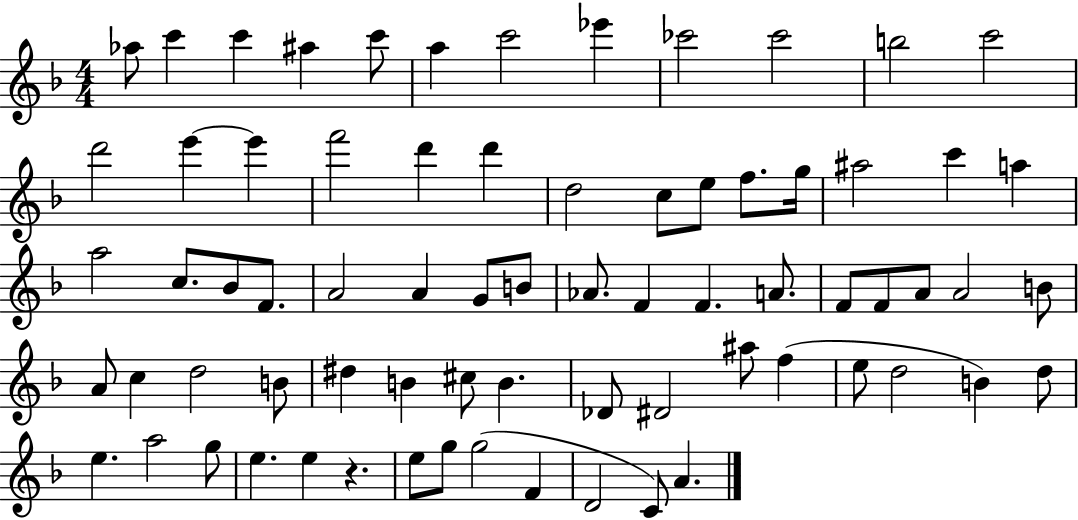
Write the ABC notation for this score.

X:1
T:
M:4/4
L:1/8
K:F
_a c'2 c'2 ^a2 c' | a2 c'4 _e'2 | _c'4 _c'4 | =b4 c'4 |
d'4 e'2- e'2 | f'4 d'2 d'2 | d4 c e f3/2 g/2 | ^a4 c'2 =a2 |
a4 c3/2 B F3/2 | A4 A2 G =B | _A3/2 F2 F3 =A3/2 | F F A A4 =B |
A c2 d4 =B | ^d2 =B2 ^c =B3 | _D ^D4 ^a (f2 | e d4 =B2) d |
e3 a4 g | e3 e2 z3 | e g (g4 F2 | D4 C) A3 |]